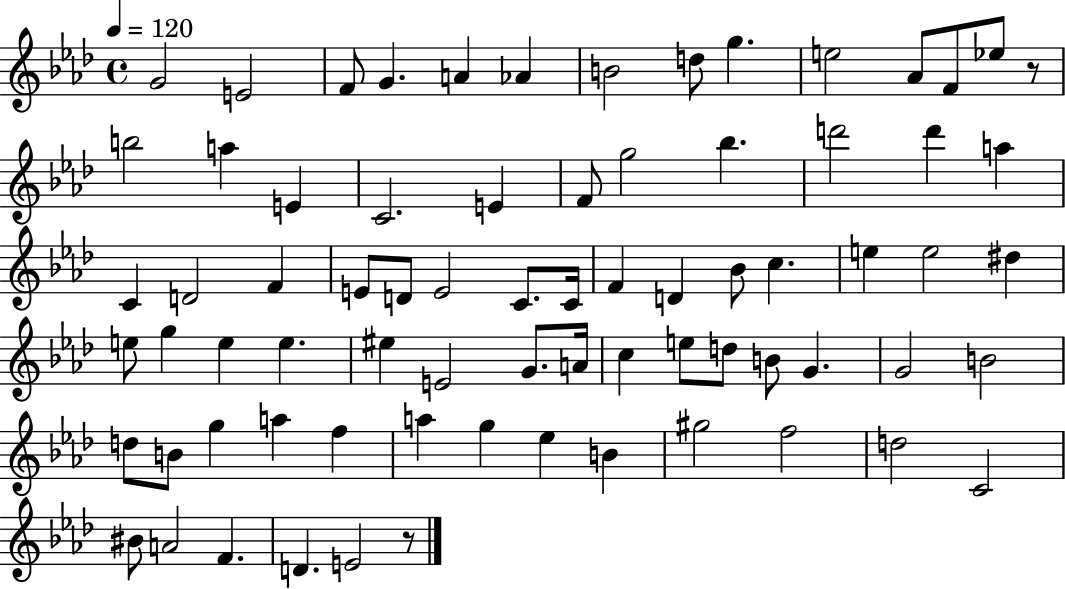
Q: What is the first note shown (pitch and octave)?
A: G4